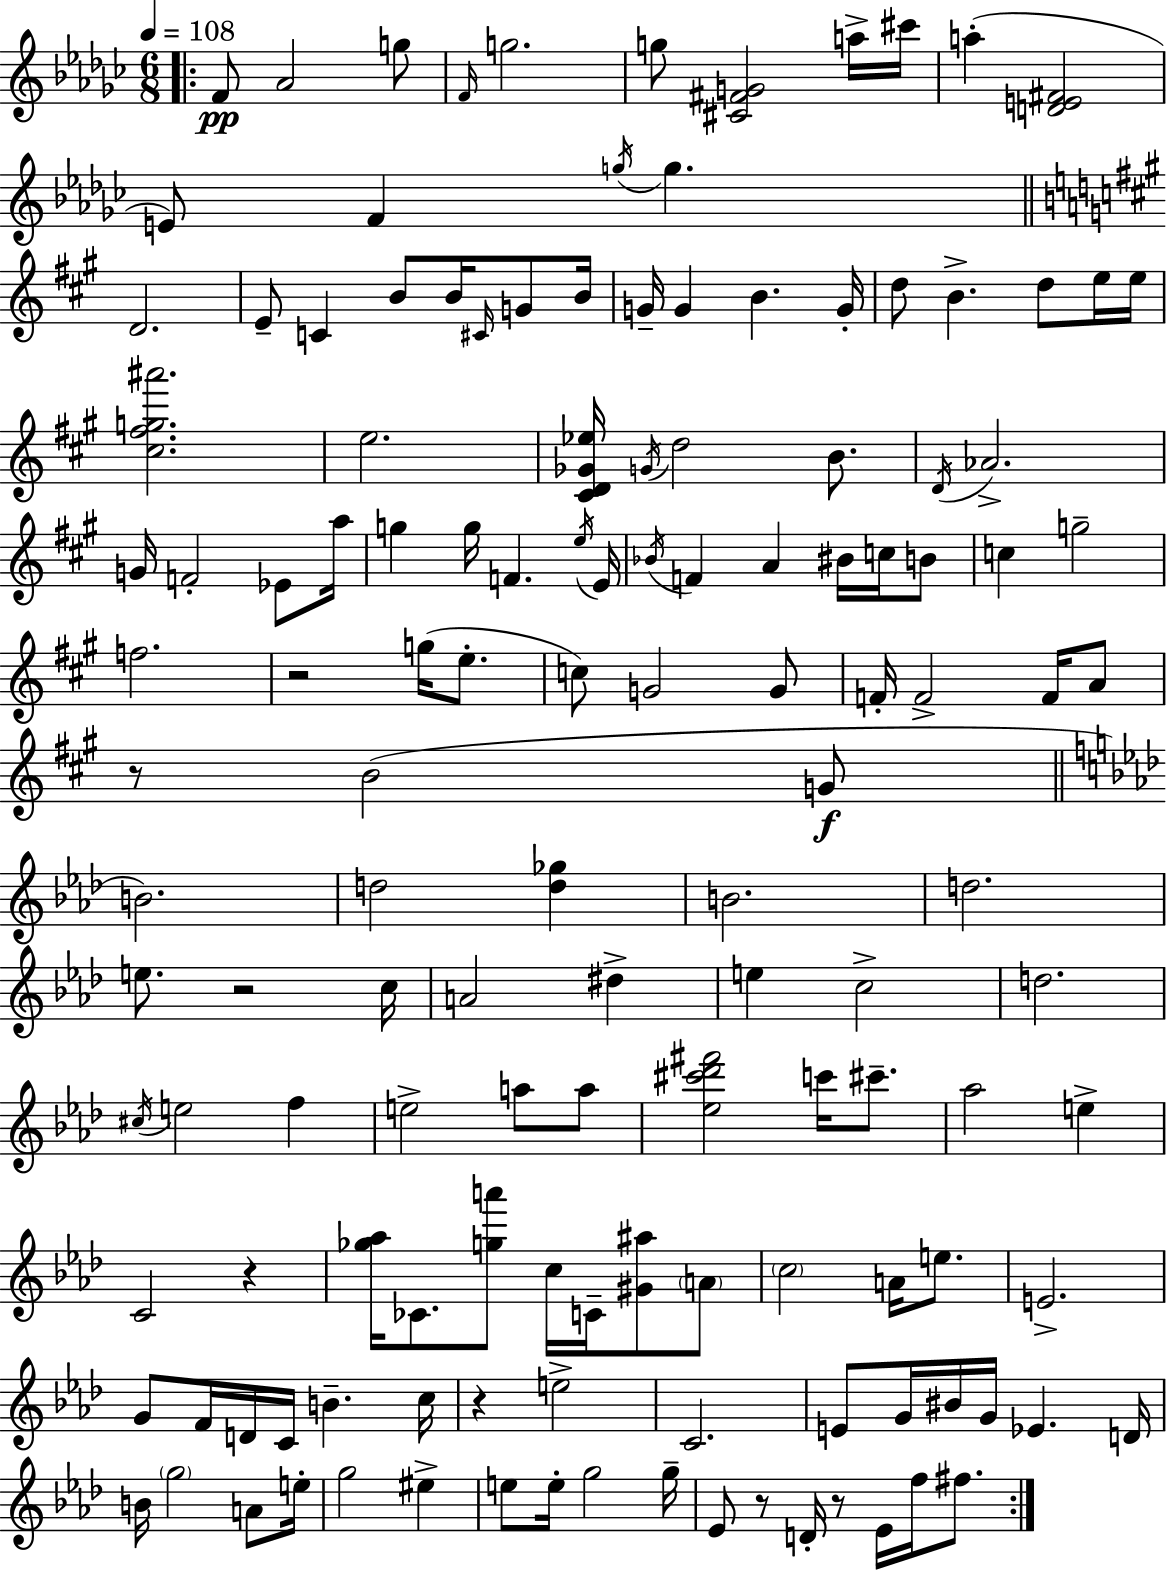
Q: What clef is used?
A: treble